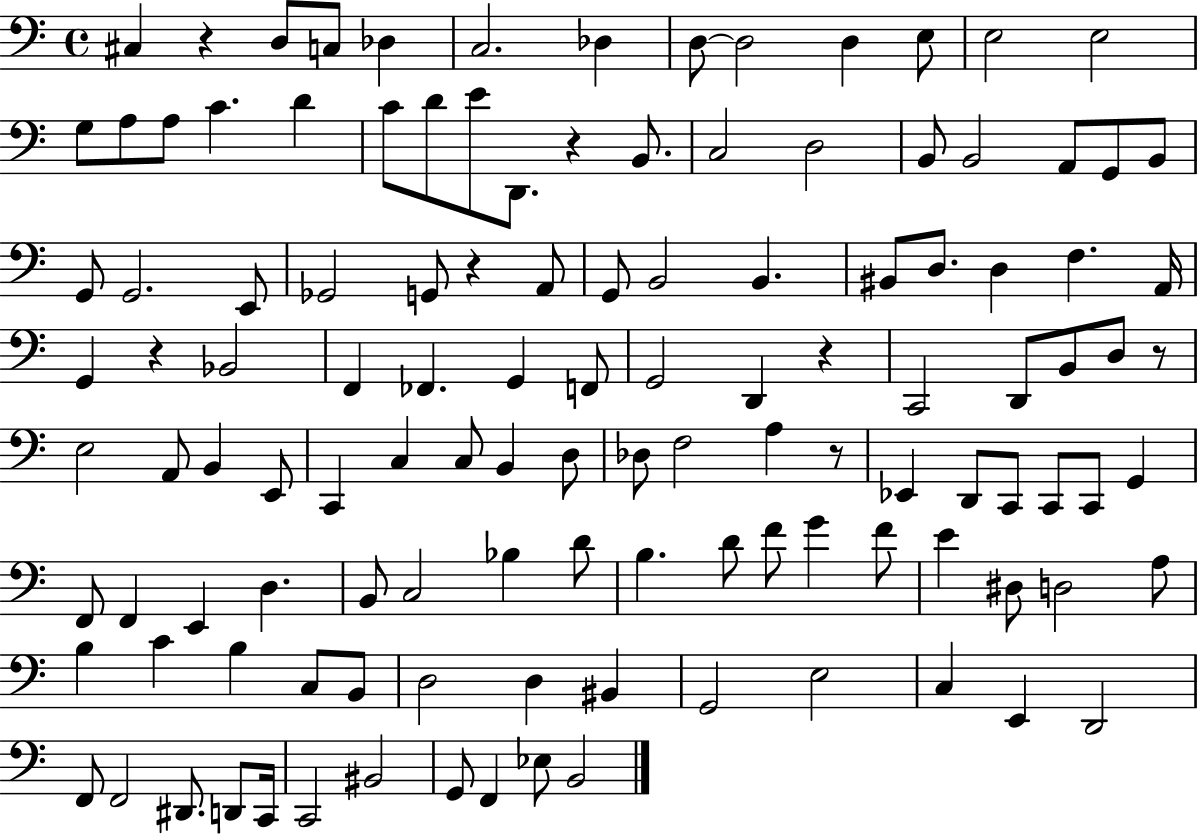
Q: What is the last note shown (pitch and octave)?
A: B2